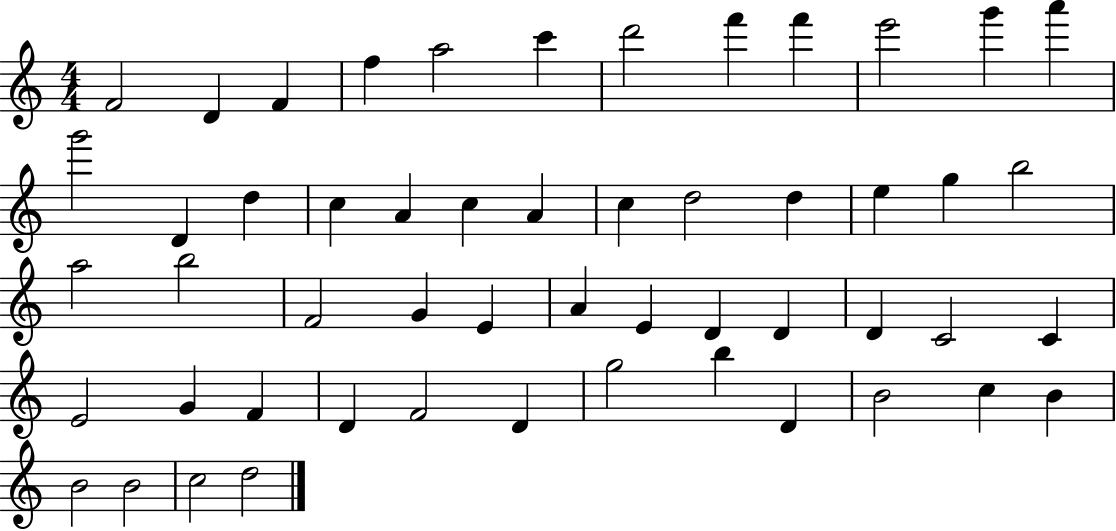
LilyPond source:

{
  \clef treble
  \numericTimeSignature
  \time 4/4
  \key c \major
  f'2 d'4 f'4 | f''4 a''2 c'''4 | d'''2 f'''4 f'''4 | e'''2 g'''4 a'''4 | \break g'''2 d'4 d''4 | c''4 a'4 c''4 a'4 | c''4 d''2 d''4 | e''4 g''4 b''2 | \break a''2 b''2 | f'2 g'4 e'4 | a'4 e'4 d'4 d'4 | d'4 c'2 c'4 | \break e'2 g'4 f'4 | d'4 f'2 d'4 | g''2 b''4 d'4 | b'2 c''4 b'4 | \break b'2 b'2 | c''2 d''2 | \bar "|."
}